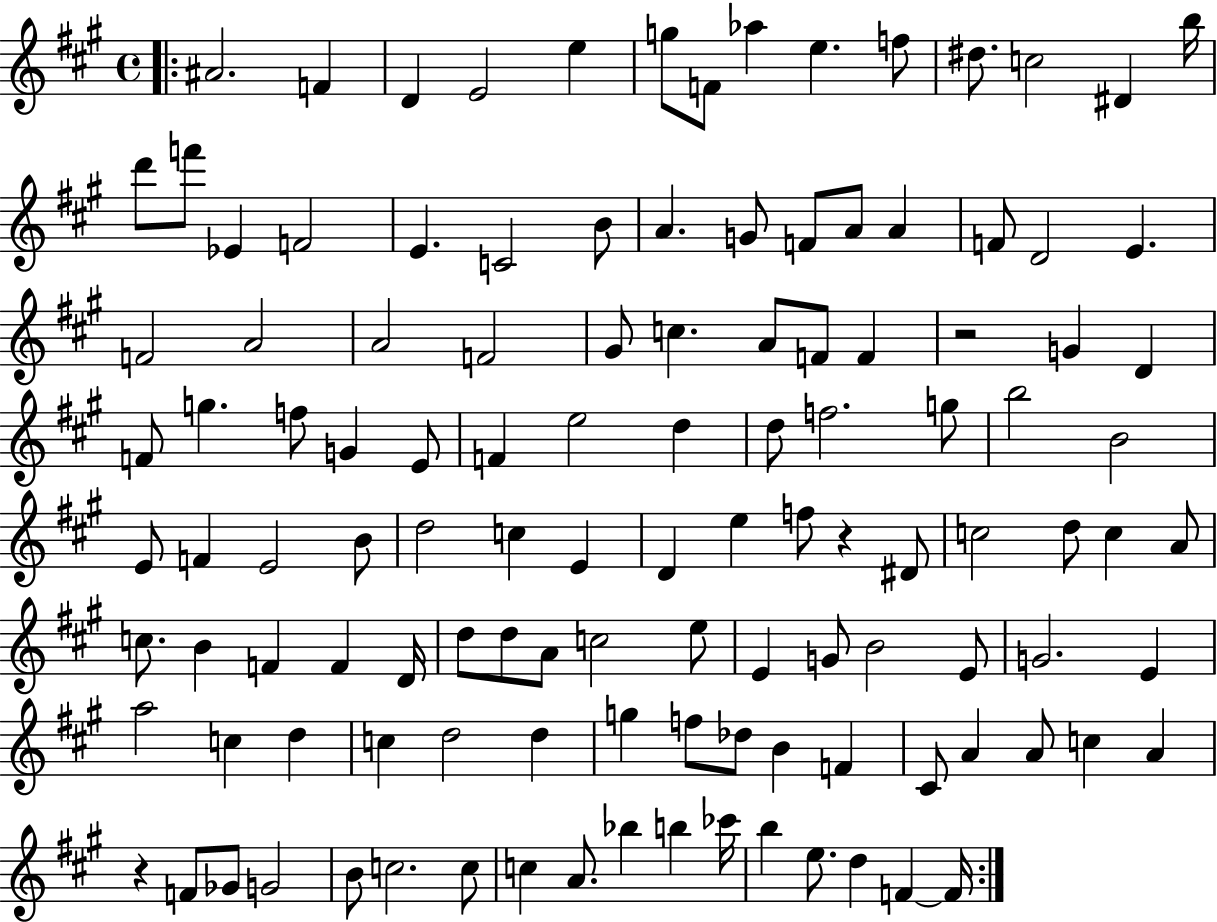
X:1
T:
M:C
L:1/8
K:A
|: ^A6 =F2 | D2 E4 e2 | =g =F _a2 e3 =f | ^d3/2 =c4 ^D2 b/2 |
d' =f' _E2 =F4 | E3 =C4 B | A3 =G =F A A2 | =F D4 E3 |
=F4 A4 | A4 =F4 | G =c3 A =F =F2 | z4 =G2 D2 |
=F =g3 =f =G2 E | =F2 e4 d2 | d =f6 =g | b4 B4 |
E =F2 E4 B | d4 =c2 E2 | D2 e2 =f z2 ^D | =c4 d =c2 A |
=c3/2 B2 =F2 =F2 D/2 | d d A =c4 e | E2 =G B4 E | =G6 E2 |
a4 =c2 d2 | =c2 d4 d2 | =g2 =f _d B2 =F2 | C A2 A =c2 A2 |
z2 =F _G =G4 | B =c6 =c | =c2 A3/2 _b2 =b2 _c'/2 | b2 e3/2 d2 =F2- =F/2 :|